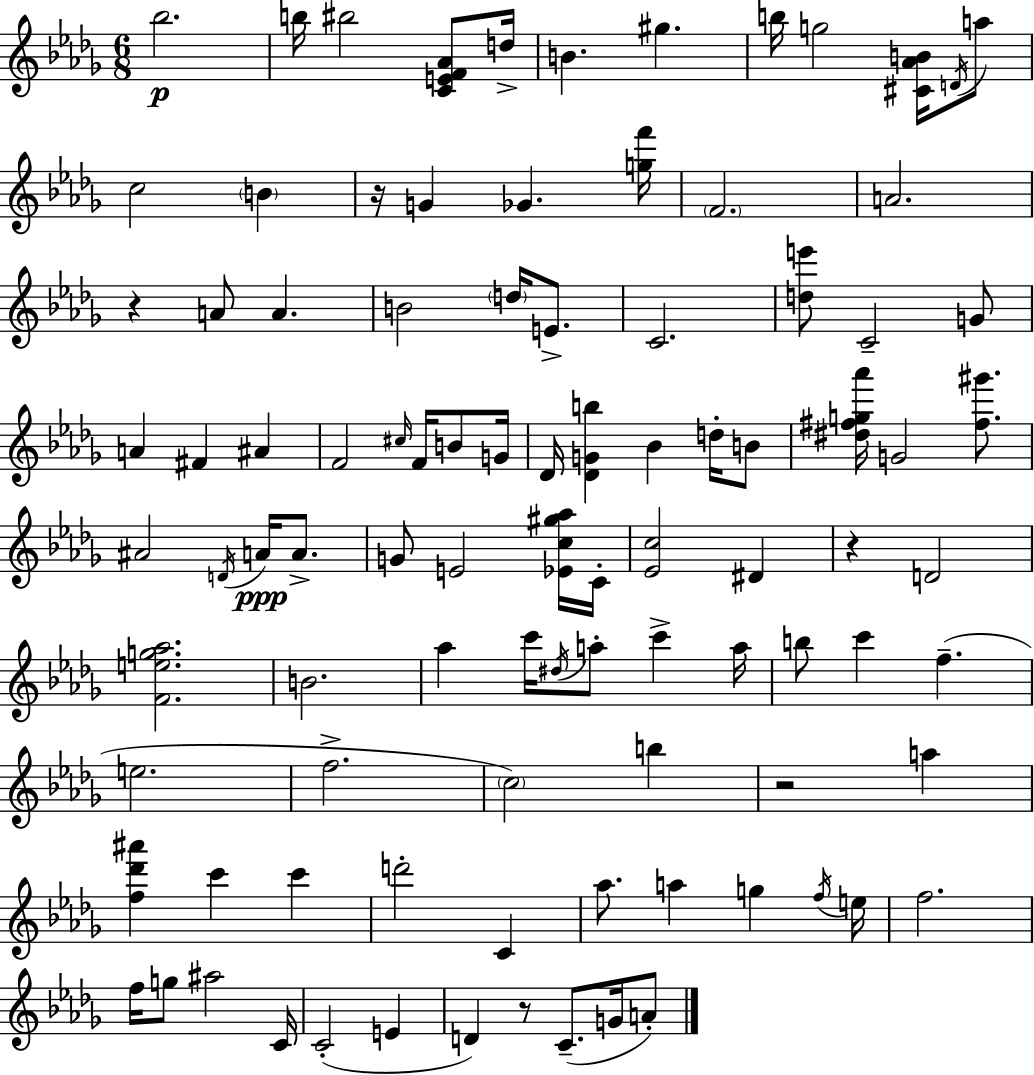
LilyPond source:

{
  \clef treble
  \numericTimeSignature
  \time 6/8
  \key bes \minor
  bes''2.\p | b''16 bis''2 <c' e' f' aes'>8 d''16-> | b'4. gis''4. | b''16 g''2 <cis' aes' b'>16 \acciaccatura { d'16 } a''8 | \break c''2 \parenthesize b'4 | r16 g'4 ges'4. <g'' f'''>16 | \parenthesize f'2. | a'2. | \break r4 a'8 a'4. | b'2 \parenthesize d''16 e'8.-> | c'2. | <d'' e'''>8 c'2-- g'8 | \break a'4 fis'4 ais'4 | f'2 \grace { cis''16 } f'16 b'8 g'16 | des'16 <des' g' b''>4 bes'4 d''16-. b'8 | <dis'' fis'' g'' aes'''>16 g'2 <fis'' gis'''>8. | \break ais'2 \acciaccatura { d'16 } a'16\ppp a'8.-> | g'8 e'2 <ees' c'' gis'' aes''>16 c'16-. | <ees' c''>2 dis'4 | r4 d'2 | \break <f' e'' g'' aes''>2. | b'2. | aes''4 c'''16 \acciaccatura { dis''16 } a''8-. c'''4-> a''16 | b''8 c'''4 f''4.--( | \break e''2. | f''2.-> | \parenthesize c''2) b''4 | r2 a''4 | \break <f'' des''' ais'''>4 c'''4 c'''4 | d'''2-. c'4 | aes''8. a''4 g''4 \acciaccatura { f''16 } e''16 | f''2. | \break f''16 g''8 ais''2 c'16 | c'2-.( e'4 | d'4) r8 c'8.--( g'16 a'8-.) | \bar "|."
}